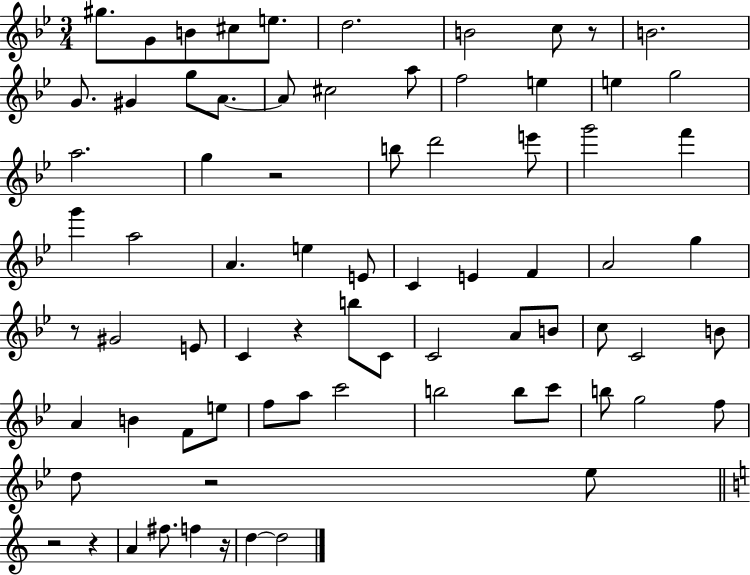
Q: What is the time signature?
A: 3/4